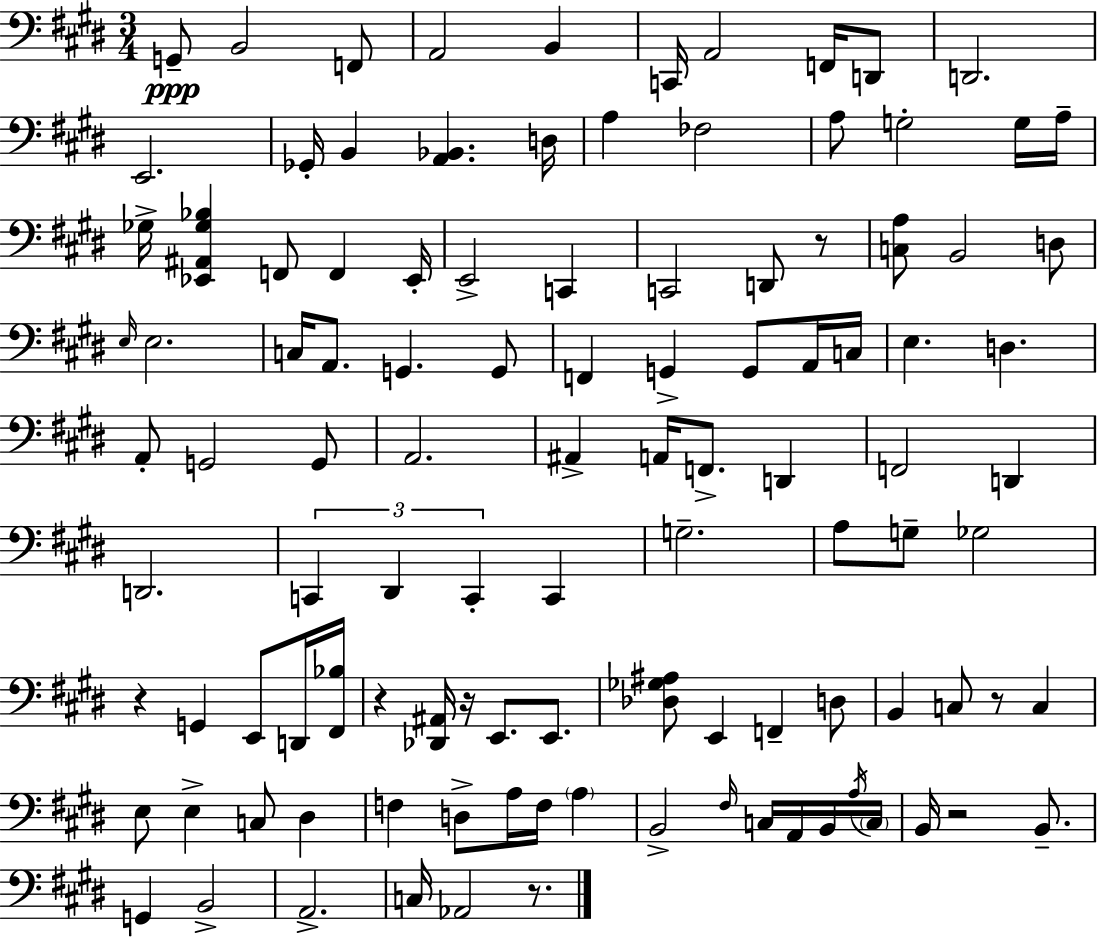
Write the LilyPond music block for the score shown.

{
  \clef bass
  \numericTimeSignature
  \time 3/4
  \key e \major
  g,8--\ppp b,2 f,8 | a,2 b,4 | c,16 a,2 f,16 d,8 | d,2. | \break e,2. | ges,16-. b,4 <a, bes,>4. d16 | a4 fes2 | a8 g2-. g16 a16-- | \break ges16-> <ees, ais, ges bes>4 f,8 f,4 ees,16-. | e,2-> c,4 | c,2 d,8 r8 | <c a>8 b,2 d8 | \break \grace { e16 } e2. | c16 a,8. g,4. g,8 | f,4 g,4-> g,8 a,16 c16 | e4. d4. | \break a,8-. g,2 g,8 | a,2. | ais,4-> a,16 f,8.-> d,4 | f,2 d,4 | \break d,2. | \tuplet 3/2 { c,4 dis,4 c,4-. } c,4 | g2.-- | a8 g8-- ges2 | \break r4 g,4 e,8 d,16 <fis, bes>16 | r4 <des, ais,>16 r16 e,8. e,8. | <des ges ais>8 e,4 f,4-- d8 | b,4 c8 r8 c4 | \break e8 e4-> c8 dis4 | f4 d8-> a16 f16 \parenthesize a4 | b,2-> \grace { fis16 } c16 a,16 b,16 \acciaccatura { a16 } \parenthesize c16 | b,16 r2 b,8.-- | \break g,4 b,2-> | a,2.-> | c16 aes,2 r8. | \bar "|."
}